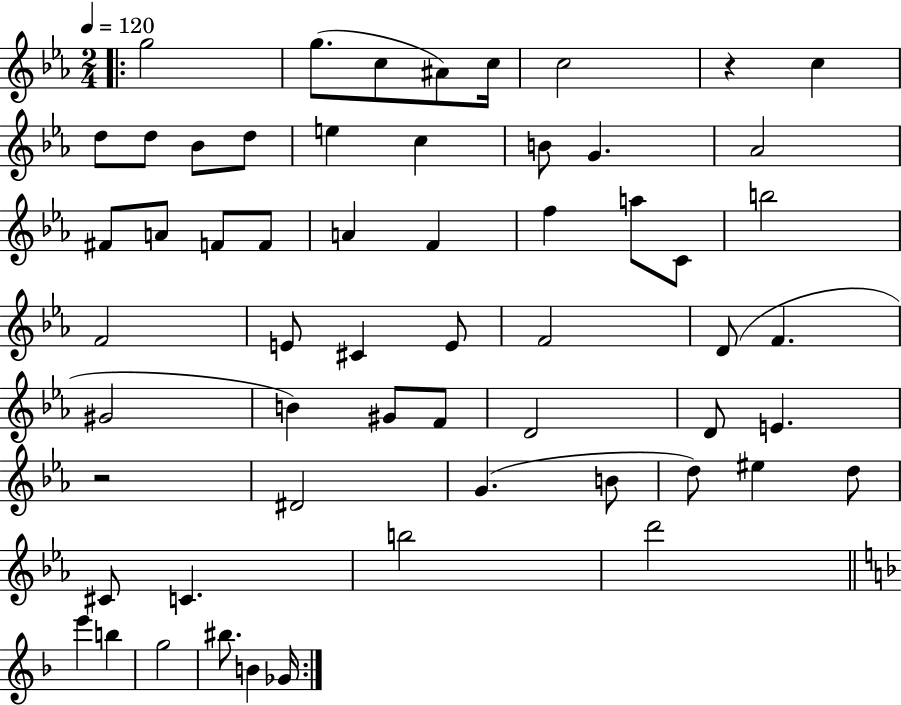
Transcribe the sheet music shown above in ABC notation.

X:1
T:
M:2/4
L:1/8
Q:1/4=120
K:Eb
|: g4 | (g3/2 c ^A) c/2 | c4 | z2 c2 |
d d B d | =e2 c2 | =B G3 | A4 |
^F =A =F =F | =A2 F2 | f2 =a C | =b4 |
F4 | =E ^C2 =E | F4 | (D F3 |
^G4 | =B2) ^G F | D4 | D =E3 |
z4 | ^D4 | (G3 =B | d) ^e2 d |
^C =C3 | =b4 | d'4 ||
K:Dm
e'2 =b2 | g4 | ^b3/2 =B2 _G/2 :|